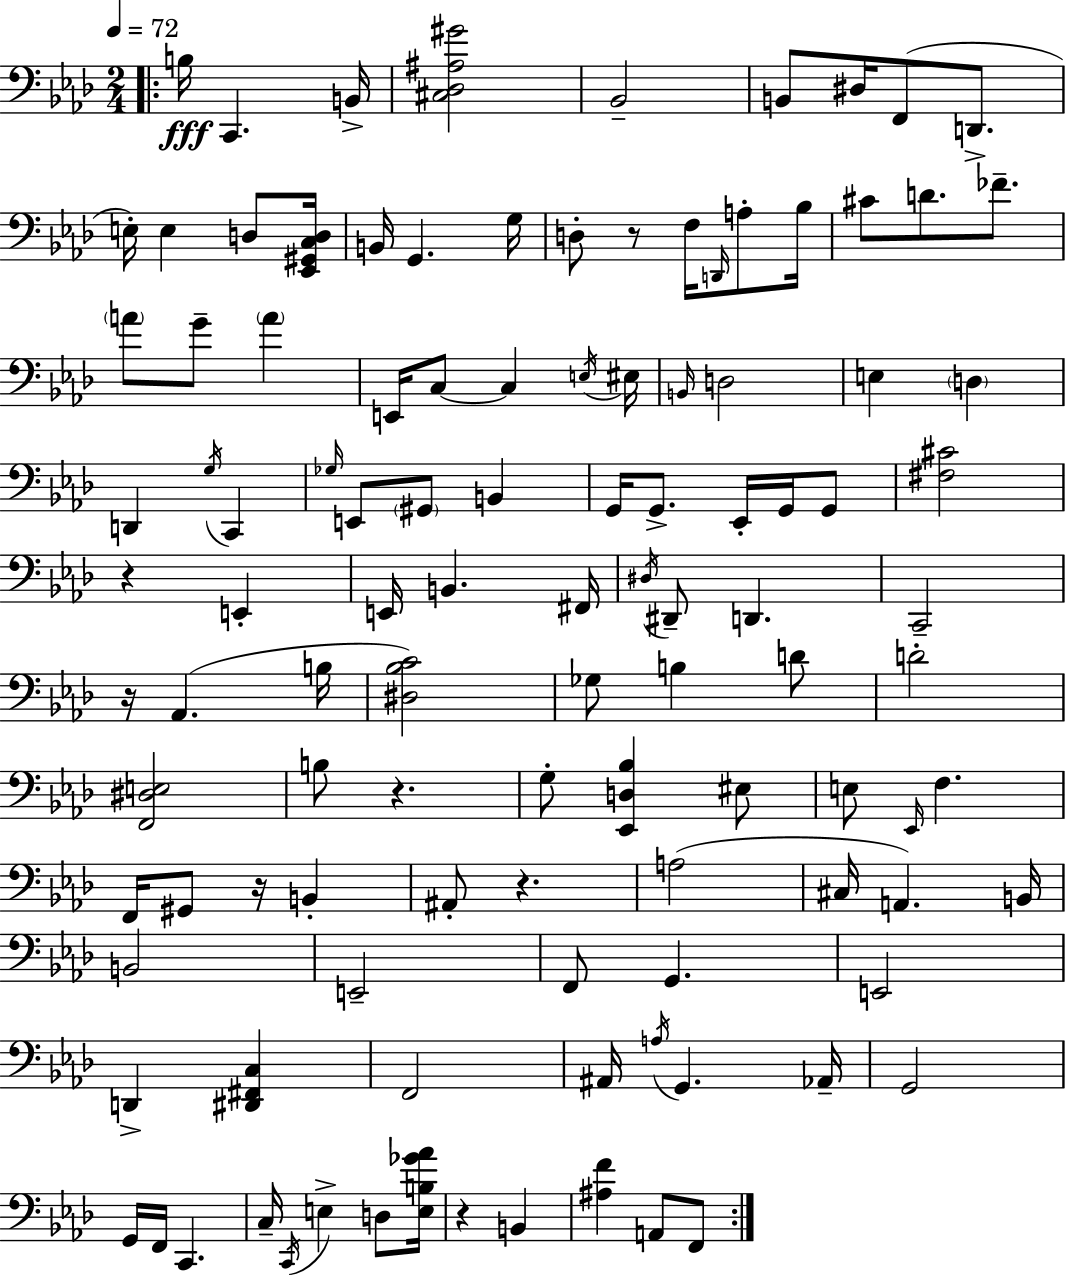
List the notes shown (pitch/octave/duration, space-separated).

B3/s C2/q. B2/s [C#3,Db3,A#3,G#4]/h Bb2/h B2/e D#3/s F2/e D2/e. E3/s E3/q D3/e [Eb2,G#2,C3,D3]/s B2/s G2/q. G3/s D3/e R/e F3/s {D2/s} A3/e Bb3/s C#4/e D4/e. Fb4/e. A4/e G4/e A4/q E2/s C3/e C3/q {E3/s} E#3/s {B2/s} D3/h E3/q D3/q D2/q {G3/s} C2/q {Gb3/s} E2/e G#2/e B2/q G2/s G2/e. Eb2/s G2/s G2/e [F#3,C#4]/h R/q E2/q E2/s B2/q. F#2/s {D#3/s} D#2/e D2/q. C2/h R/s Ab2/q. B3/s [D#3,Bb3,C4]/h Gb3/e B3/q D4/e D4/h [F2,D#3,E3]/h B3/e R/q. G3/e [Eb2,D3,Bb3]/q E#3/e E3/e {Eb2/s} F3/q. F2/s G#2/e R/s B2/q A#2/e R/q. A3/h C#3/s A2/q. B2/s B2/h E2/h F2/e G2/q. E2/h D2/q [D#2,F#2,C3]/q F2/h A#2/s {A3/s} G2/q. Ab2/s G2/h G2/s F2/s C2/q. C3/s {C2/s} E3/q D3/e [E3,B3,Gb4,Ab4]/s R/q B2/q [A#3,F4]/q A2/e F2/e